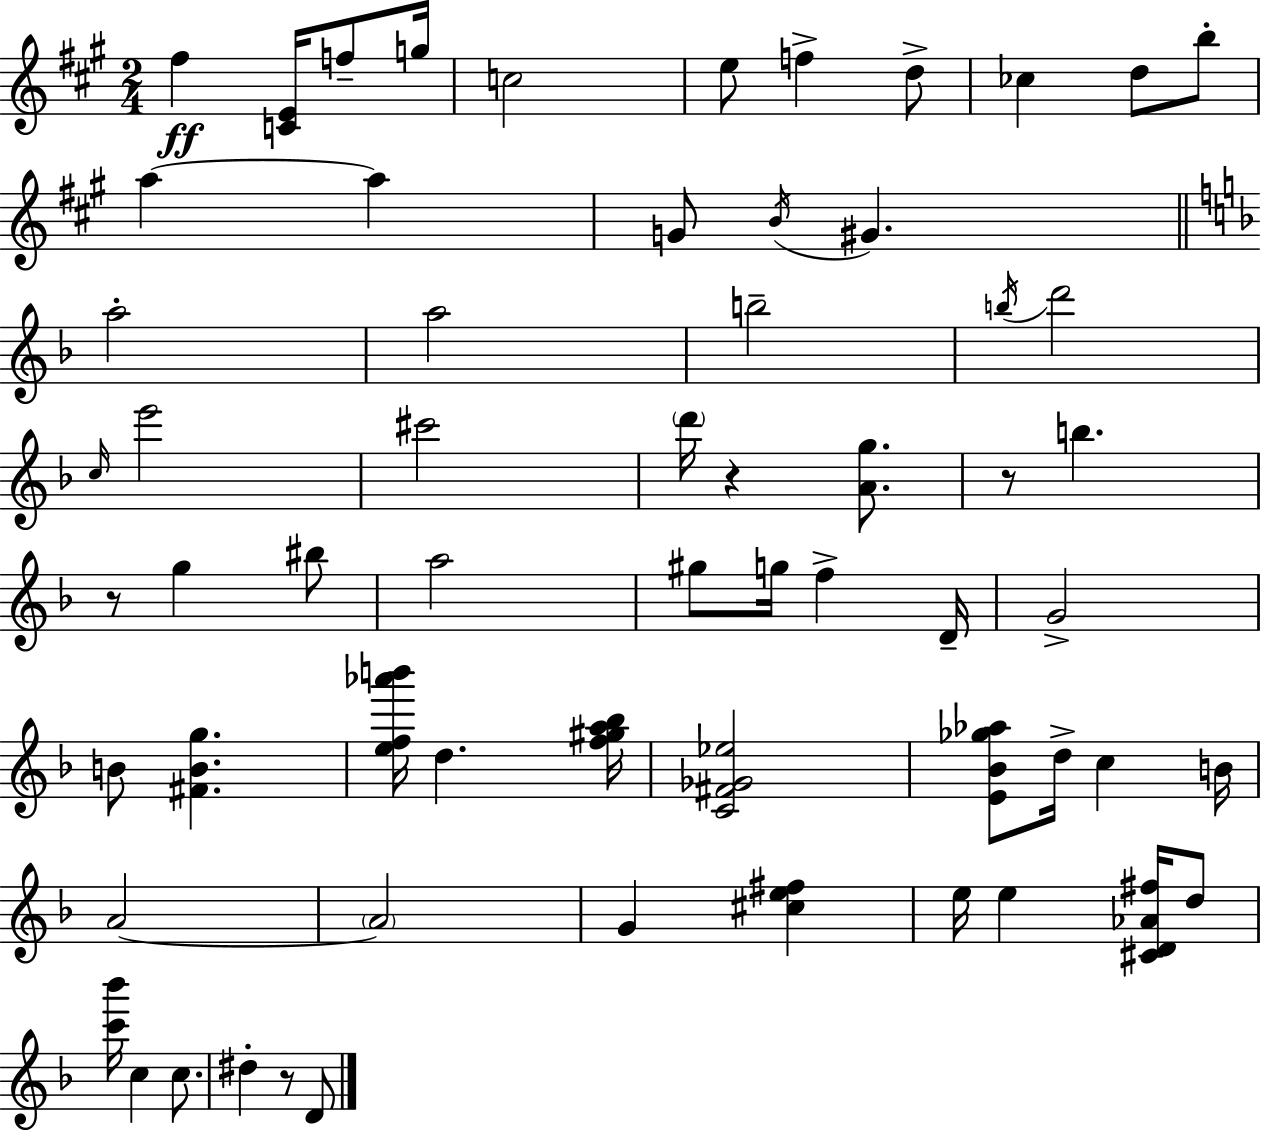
X:1
T:
M:2/4
L:1/8
K:A
!ff!f2 [=CE]/2 !tenuto!=f =g/2 | =c4 | e !accent!=f2 !accent!d | _c2 d .b |
a2- a2 | =G {/B/2} ^G3 ||
K:Dm
.a4 | a4 | !tenuto!=b4 | {/=b/2} d'4 |
{c/2} e'4 | ^c'4 | d'/2 z2 [Ag]3/2 | z =b3 |
z g2 ^b | a4 | ^g =g/2 !accent!f2 !tenuto!D/2 | !accent!G4 |
=B [^F=Bg]3 | [ef_a'=b']/2 d3 [f^g=a_b]/2 | [C^F_G_e]4 | [EB_g_a] !accent!d/2 c2 =B/2 |
A4- | A4 | G2 [^ce^f]2 | e/2 e2 [^CD_A^f]/2 d |
[c'b']/2 c2 c3/2 | .^d2 z =D |]